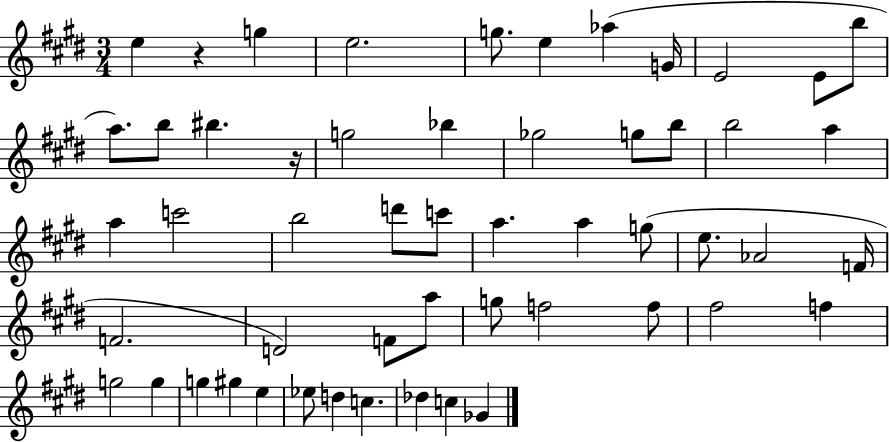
{
  \clef treble
  \numericTimeSignature
  \time 3/4
  \key e \major
  e''4 r4 g''4 | e''2. | g''8. e''4 aes''4( g'16 | e'2 e'8 b''8 | \break a''8.) b''8 bis''4. r16 | g''2 bes''4 | ges''2 g''8 b''8 | b''2 a''4 | \break a''4 c'''2 | b''2 d'''8 c'''8 | a''4. a''4 g''8( | e''8. aes'2 f'16 | \break f'2. | d'2) f'8 a''8 | g''8 f''2 f''8 | fis''2 f''4 | \break g''2 g''4 | g''4 gis''4 e''4 | ees''8 d''4 c''4. | des''4 c''4 ges'4 | \break \bar "|."
}